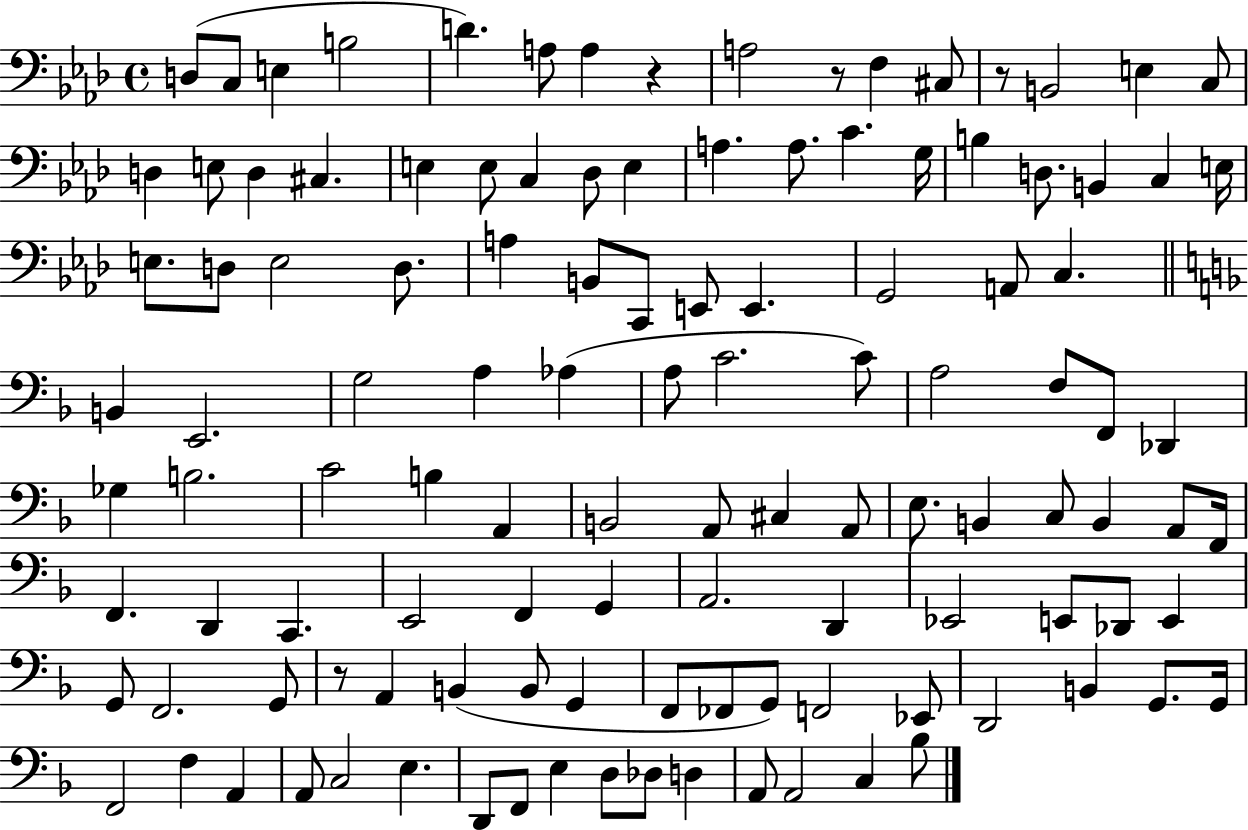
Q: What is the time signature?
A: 4/4